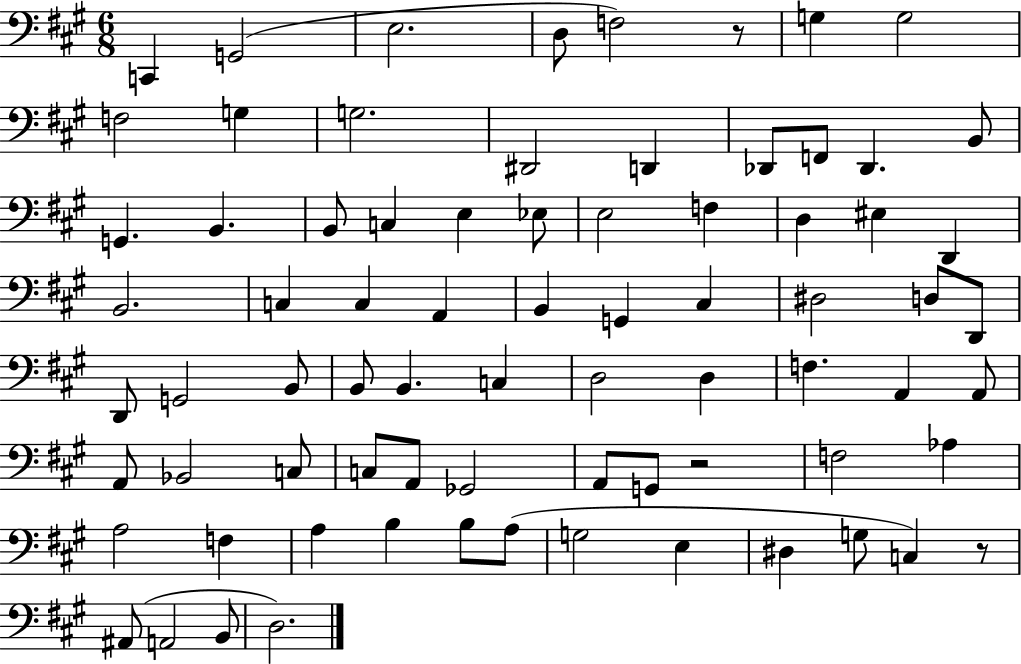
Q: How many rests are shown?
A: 3